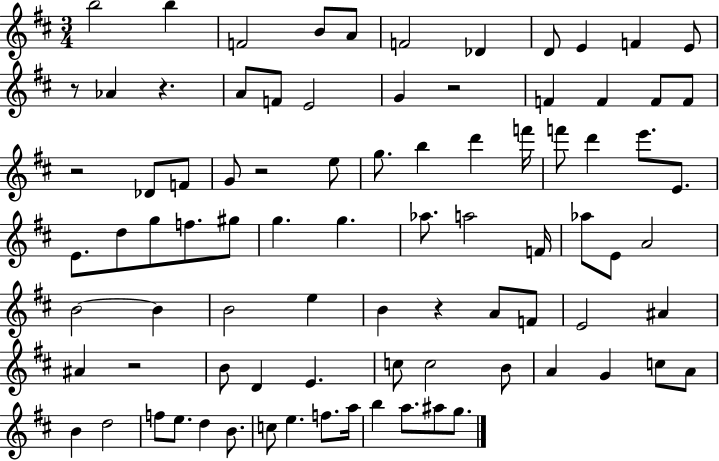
{
  \clef treble
  \numericTimeSignature
  \time 3/4
  \key d \major
  b''2 b''4 | f'2 b'8 a'8 | f'2 des'4 | d'8 e'4 f'4 e'8 | \break r8 aes'4 r4. | a'8 f'8 e'2 | g'4 r2 | f'4 f'4 f'8 f'8 | \break r2 des'8 f'8 | g'8 r2 e''8 | g''8. b''4 d'''4 f'''16 | f'''8 d'''4 e'''8. e'8. | \break e'8. d''8 g''8 f''8. gis''8 | g''4. g''4. | aes''8. a''2 f'16 | aes''8 e'8 a'2 | \break b'2~ b'4 | b'2 e''4 | b'4 r4 a'8 f'8 | e'2 ais'4 | \break ais'4 r2 | b'8 d'4 e'4. | c''8 c''2 b'8 | a'4 g'4 c''8 a'8 | \break b'4 d''2 | f''8 e''8. d''4 b'8. | c''8 e''4. f''8. a''16 | b''4 a''8. ais''8 g''8. | \break \bar "|."
}